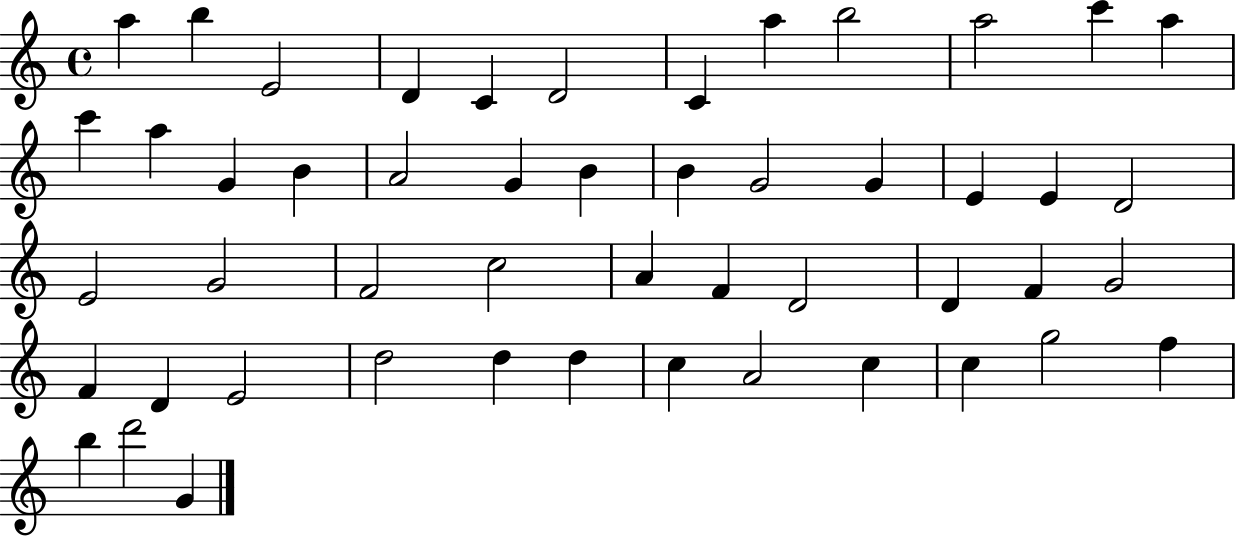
{
  \clef treble
  \time 4/4
  \defaultTimeSignature
  \key c \major
  a''4 b''4 e'2 | d'4 c'4 d'2 | c'4 a''4 b''2 | a''2 c'''4 a''4 | \break c'''4 a''4 g'4 b'4 | a'2 g'4 b'4 | b'4 g'2 g'4 | e'4 e'4 d'2 | \break e'2 g'2 | f'2 c''2 | a'4 f'4 d'2 | d'4 f'4 g'2 | \break f'4 d'4 e'2 | d''2 d''4 d''4 | c''4 a'2 c''4 | c''4 g''2 f''4 | \break b''4 d'''2 g'4 | \bar "|."
}